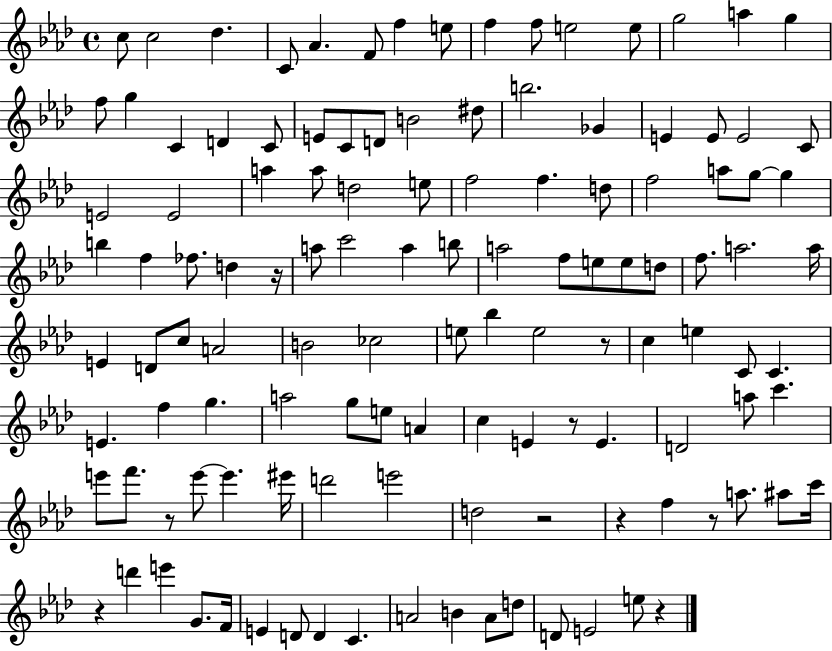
X:1
T:
M:C
L:1/8
K:Ab
c c4 d3 | C A3 F f2 =e | f2 f =e4 =e | g4 =a2 g2 |
f g2 C2 =D2 C | =E C =D =B4 ^d | =b6 _G2 | =E2 =E =E4 C |
=E4 =E4 | =a2 =a =d4 =e | f4 f3 =d | f4 =a g- g2 |
=b2 f2 _f3/2 =d2 z/2 | =a c'4 =a2 =b | =a4 f =e =e =d | f3/2 =a6 =a/2 |
=E2 =D c =A4 | =B4 _c4 | =e b2 =e4 z | c2 =e2 C C3 |
=E3 f2 g3 | =a4 g =e =A2 | c2 =E2 z =E3 | =D4 =a c'3 |
=e' f'3/2 z =e'- =e'3 ^e'/2 | =d'4 =e'4 | =d4 z4 | z2 f2 z =a3/2 ^a c'/2 |
z2 =d'2 =e'2 G3/2 F/2 | =E2 =D =D2 C3 | =A4 =B2 =A =d | =D =E4 =e z2 |]